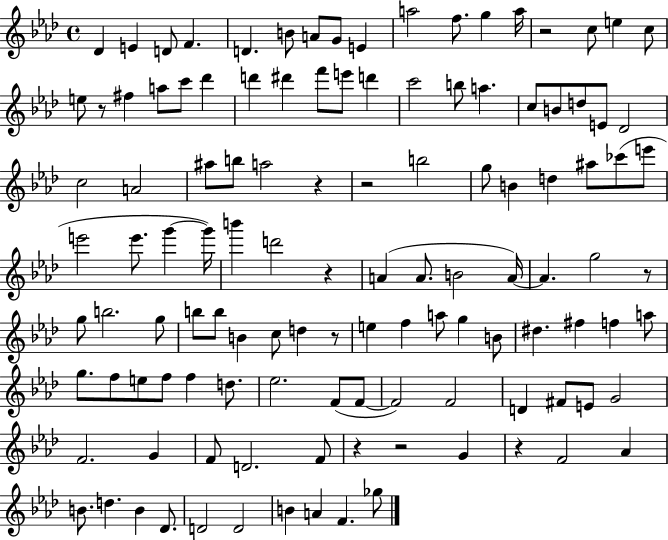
{
  \clef treble
  \time 4/4
  \defaultTimeSignature
  \key aes \major
  des'4 e'4 d'8 f'4. | d'4. b'8 a'8 g'8 e'4 | a''2 f''8. g''4 a''16 | r2 c''8 e''4 c''8 | \break e''8 r8 fis''4 a''8 c'''8 des'''4 | d'''4 dis'''4 f'''8 e'''8 d'''4 | c'''2 b''8 a''4. | c''8 b'8 d''8 e'8 des'2 | \break c''2 a'2 | ais''8 b''8 a''2 r4 | r2 b''2 | g''8 b'4 d''4 ais''8 ces'''8( e'''8 | \break e'''2 e'''8. g'''4~ g'''16) | b'''4 d'''2 r4 | a'4( a'8. b'2 a'16~) | a'4. g''2 r8 | \break g''8 b''2. g''8 | b''8 b''8 b'4 c''8 d''4 r8 | e''4 f''4 a''8 g''4 b'8 | dis''4. fis''4 f''4 a''8 | \break g''8. f''8 e''8 f''8 f''4 d''8. | ees''2. f'8( f'8~ | f'2) f'2 | d'4 fis'8 e'8 g'2 | \break f'2. g'4 | f'8 d'2. f'8 | r4 r2 g'4 | r4 f'2 aes'4 | \break b'8. d''4. b'4 des'8. | d'2 d'2 | b'4 a'4 f'4. ges''8 | \bar "|."
}